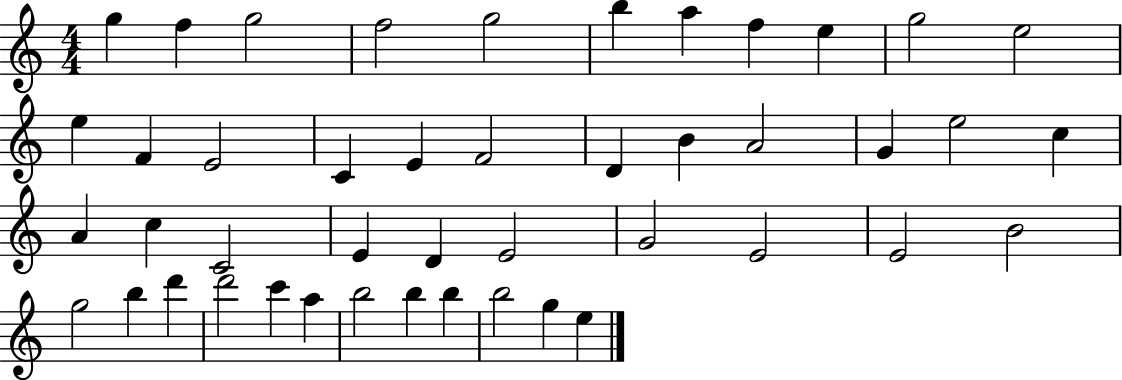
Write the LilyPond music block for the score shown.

{
  \clef treble
  \numericTimeSignature
  \time 4/4
  \key c \major
  g''4 f''4 g''2 | f''2 g''2 | b''4 a''4 f''4 e''4 | g''2 e''2 | \break e''4 f'4 e'2 | c'4 e'4 f'2 | d'4 b'4 a'2 | g'4 e''2 c''4 | \break a'4 c''4 c'2 | e'4 d'4 e'2 | g'2 e'2 | e'2 b'2 | \break g''2 b''4 d'''4 | d'''2 c'''4 a''4 | b''2 b''4 b''4 | b''2 g''4 e''4 | \break \bar "|."
}